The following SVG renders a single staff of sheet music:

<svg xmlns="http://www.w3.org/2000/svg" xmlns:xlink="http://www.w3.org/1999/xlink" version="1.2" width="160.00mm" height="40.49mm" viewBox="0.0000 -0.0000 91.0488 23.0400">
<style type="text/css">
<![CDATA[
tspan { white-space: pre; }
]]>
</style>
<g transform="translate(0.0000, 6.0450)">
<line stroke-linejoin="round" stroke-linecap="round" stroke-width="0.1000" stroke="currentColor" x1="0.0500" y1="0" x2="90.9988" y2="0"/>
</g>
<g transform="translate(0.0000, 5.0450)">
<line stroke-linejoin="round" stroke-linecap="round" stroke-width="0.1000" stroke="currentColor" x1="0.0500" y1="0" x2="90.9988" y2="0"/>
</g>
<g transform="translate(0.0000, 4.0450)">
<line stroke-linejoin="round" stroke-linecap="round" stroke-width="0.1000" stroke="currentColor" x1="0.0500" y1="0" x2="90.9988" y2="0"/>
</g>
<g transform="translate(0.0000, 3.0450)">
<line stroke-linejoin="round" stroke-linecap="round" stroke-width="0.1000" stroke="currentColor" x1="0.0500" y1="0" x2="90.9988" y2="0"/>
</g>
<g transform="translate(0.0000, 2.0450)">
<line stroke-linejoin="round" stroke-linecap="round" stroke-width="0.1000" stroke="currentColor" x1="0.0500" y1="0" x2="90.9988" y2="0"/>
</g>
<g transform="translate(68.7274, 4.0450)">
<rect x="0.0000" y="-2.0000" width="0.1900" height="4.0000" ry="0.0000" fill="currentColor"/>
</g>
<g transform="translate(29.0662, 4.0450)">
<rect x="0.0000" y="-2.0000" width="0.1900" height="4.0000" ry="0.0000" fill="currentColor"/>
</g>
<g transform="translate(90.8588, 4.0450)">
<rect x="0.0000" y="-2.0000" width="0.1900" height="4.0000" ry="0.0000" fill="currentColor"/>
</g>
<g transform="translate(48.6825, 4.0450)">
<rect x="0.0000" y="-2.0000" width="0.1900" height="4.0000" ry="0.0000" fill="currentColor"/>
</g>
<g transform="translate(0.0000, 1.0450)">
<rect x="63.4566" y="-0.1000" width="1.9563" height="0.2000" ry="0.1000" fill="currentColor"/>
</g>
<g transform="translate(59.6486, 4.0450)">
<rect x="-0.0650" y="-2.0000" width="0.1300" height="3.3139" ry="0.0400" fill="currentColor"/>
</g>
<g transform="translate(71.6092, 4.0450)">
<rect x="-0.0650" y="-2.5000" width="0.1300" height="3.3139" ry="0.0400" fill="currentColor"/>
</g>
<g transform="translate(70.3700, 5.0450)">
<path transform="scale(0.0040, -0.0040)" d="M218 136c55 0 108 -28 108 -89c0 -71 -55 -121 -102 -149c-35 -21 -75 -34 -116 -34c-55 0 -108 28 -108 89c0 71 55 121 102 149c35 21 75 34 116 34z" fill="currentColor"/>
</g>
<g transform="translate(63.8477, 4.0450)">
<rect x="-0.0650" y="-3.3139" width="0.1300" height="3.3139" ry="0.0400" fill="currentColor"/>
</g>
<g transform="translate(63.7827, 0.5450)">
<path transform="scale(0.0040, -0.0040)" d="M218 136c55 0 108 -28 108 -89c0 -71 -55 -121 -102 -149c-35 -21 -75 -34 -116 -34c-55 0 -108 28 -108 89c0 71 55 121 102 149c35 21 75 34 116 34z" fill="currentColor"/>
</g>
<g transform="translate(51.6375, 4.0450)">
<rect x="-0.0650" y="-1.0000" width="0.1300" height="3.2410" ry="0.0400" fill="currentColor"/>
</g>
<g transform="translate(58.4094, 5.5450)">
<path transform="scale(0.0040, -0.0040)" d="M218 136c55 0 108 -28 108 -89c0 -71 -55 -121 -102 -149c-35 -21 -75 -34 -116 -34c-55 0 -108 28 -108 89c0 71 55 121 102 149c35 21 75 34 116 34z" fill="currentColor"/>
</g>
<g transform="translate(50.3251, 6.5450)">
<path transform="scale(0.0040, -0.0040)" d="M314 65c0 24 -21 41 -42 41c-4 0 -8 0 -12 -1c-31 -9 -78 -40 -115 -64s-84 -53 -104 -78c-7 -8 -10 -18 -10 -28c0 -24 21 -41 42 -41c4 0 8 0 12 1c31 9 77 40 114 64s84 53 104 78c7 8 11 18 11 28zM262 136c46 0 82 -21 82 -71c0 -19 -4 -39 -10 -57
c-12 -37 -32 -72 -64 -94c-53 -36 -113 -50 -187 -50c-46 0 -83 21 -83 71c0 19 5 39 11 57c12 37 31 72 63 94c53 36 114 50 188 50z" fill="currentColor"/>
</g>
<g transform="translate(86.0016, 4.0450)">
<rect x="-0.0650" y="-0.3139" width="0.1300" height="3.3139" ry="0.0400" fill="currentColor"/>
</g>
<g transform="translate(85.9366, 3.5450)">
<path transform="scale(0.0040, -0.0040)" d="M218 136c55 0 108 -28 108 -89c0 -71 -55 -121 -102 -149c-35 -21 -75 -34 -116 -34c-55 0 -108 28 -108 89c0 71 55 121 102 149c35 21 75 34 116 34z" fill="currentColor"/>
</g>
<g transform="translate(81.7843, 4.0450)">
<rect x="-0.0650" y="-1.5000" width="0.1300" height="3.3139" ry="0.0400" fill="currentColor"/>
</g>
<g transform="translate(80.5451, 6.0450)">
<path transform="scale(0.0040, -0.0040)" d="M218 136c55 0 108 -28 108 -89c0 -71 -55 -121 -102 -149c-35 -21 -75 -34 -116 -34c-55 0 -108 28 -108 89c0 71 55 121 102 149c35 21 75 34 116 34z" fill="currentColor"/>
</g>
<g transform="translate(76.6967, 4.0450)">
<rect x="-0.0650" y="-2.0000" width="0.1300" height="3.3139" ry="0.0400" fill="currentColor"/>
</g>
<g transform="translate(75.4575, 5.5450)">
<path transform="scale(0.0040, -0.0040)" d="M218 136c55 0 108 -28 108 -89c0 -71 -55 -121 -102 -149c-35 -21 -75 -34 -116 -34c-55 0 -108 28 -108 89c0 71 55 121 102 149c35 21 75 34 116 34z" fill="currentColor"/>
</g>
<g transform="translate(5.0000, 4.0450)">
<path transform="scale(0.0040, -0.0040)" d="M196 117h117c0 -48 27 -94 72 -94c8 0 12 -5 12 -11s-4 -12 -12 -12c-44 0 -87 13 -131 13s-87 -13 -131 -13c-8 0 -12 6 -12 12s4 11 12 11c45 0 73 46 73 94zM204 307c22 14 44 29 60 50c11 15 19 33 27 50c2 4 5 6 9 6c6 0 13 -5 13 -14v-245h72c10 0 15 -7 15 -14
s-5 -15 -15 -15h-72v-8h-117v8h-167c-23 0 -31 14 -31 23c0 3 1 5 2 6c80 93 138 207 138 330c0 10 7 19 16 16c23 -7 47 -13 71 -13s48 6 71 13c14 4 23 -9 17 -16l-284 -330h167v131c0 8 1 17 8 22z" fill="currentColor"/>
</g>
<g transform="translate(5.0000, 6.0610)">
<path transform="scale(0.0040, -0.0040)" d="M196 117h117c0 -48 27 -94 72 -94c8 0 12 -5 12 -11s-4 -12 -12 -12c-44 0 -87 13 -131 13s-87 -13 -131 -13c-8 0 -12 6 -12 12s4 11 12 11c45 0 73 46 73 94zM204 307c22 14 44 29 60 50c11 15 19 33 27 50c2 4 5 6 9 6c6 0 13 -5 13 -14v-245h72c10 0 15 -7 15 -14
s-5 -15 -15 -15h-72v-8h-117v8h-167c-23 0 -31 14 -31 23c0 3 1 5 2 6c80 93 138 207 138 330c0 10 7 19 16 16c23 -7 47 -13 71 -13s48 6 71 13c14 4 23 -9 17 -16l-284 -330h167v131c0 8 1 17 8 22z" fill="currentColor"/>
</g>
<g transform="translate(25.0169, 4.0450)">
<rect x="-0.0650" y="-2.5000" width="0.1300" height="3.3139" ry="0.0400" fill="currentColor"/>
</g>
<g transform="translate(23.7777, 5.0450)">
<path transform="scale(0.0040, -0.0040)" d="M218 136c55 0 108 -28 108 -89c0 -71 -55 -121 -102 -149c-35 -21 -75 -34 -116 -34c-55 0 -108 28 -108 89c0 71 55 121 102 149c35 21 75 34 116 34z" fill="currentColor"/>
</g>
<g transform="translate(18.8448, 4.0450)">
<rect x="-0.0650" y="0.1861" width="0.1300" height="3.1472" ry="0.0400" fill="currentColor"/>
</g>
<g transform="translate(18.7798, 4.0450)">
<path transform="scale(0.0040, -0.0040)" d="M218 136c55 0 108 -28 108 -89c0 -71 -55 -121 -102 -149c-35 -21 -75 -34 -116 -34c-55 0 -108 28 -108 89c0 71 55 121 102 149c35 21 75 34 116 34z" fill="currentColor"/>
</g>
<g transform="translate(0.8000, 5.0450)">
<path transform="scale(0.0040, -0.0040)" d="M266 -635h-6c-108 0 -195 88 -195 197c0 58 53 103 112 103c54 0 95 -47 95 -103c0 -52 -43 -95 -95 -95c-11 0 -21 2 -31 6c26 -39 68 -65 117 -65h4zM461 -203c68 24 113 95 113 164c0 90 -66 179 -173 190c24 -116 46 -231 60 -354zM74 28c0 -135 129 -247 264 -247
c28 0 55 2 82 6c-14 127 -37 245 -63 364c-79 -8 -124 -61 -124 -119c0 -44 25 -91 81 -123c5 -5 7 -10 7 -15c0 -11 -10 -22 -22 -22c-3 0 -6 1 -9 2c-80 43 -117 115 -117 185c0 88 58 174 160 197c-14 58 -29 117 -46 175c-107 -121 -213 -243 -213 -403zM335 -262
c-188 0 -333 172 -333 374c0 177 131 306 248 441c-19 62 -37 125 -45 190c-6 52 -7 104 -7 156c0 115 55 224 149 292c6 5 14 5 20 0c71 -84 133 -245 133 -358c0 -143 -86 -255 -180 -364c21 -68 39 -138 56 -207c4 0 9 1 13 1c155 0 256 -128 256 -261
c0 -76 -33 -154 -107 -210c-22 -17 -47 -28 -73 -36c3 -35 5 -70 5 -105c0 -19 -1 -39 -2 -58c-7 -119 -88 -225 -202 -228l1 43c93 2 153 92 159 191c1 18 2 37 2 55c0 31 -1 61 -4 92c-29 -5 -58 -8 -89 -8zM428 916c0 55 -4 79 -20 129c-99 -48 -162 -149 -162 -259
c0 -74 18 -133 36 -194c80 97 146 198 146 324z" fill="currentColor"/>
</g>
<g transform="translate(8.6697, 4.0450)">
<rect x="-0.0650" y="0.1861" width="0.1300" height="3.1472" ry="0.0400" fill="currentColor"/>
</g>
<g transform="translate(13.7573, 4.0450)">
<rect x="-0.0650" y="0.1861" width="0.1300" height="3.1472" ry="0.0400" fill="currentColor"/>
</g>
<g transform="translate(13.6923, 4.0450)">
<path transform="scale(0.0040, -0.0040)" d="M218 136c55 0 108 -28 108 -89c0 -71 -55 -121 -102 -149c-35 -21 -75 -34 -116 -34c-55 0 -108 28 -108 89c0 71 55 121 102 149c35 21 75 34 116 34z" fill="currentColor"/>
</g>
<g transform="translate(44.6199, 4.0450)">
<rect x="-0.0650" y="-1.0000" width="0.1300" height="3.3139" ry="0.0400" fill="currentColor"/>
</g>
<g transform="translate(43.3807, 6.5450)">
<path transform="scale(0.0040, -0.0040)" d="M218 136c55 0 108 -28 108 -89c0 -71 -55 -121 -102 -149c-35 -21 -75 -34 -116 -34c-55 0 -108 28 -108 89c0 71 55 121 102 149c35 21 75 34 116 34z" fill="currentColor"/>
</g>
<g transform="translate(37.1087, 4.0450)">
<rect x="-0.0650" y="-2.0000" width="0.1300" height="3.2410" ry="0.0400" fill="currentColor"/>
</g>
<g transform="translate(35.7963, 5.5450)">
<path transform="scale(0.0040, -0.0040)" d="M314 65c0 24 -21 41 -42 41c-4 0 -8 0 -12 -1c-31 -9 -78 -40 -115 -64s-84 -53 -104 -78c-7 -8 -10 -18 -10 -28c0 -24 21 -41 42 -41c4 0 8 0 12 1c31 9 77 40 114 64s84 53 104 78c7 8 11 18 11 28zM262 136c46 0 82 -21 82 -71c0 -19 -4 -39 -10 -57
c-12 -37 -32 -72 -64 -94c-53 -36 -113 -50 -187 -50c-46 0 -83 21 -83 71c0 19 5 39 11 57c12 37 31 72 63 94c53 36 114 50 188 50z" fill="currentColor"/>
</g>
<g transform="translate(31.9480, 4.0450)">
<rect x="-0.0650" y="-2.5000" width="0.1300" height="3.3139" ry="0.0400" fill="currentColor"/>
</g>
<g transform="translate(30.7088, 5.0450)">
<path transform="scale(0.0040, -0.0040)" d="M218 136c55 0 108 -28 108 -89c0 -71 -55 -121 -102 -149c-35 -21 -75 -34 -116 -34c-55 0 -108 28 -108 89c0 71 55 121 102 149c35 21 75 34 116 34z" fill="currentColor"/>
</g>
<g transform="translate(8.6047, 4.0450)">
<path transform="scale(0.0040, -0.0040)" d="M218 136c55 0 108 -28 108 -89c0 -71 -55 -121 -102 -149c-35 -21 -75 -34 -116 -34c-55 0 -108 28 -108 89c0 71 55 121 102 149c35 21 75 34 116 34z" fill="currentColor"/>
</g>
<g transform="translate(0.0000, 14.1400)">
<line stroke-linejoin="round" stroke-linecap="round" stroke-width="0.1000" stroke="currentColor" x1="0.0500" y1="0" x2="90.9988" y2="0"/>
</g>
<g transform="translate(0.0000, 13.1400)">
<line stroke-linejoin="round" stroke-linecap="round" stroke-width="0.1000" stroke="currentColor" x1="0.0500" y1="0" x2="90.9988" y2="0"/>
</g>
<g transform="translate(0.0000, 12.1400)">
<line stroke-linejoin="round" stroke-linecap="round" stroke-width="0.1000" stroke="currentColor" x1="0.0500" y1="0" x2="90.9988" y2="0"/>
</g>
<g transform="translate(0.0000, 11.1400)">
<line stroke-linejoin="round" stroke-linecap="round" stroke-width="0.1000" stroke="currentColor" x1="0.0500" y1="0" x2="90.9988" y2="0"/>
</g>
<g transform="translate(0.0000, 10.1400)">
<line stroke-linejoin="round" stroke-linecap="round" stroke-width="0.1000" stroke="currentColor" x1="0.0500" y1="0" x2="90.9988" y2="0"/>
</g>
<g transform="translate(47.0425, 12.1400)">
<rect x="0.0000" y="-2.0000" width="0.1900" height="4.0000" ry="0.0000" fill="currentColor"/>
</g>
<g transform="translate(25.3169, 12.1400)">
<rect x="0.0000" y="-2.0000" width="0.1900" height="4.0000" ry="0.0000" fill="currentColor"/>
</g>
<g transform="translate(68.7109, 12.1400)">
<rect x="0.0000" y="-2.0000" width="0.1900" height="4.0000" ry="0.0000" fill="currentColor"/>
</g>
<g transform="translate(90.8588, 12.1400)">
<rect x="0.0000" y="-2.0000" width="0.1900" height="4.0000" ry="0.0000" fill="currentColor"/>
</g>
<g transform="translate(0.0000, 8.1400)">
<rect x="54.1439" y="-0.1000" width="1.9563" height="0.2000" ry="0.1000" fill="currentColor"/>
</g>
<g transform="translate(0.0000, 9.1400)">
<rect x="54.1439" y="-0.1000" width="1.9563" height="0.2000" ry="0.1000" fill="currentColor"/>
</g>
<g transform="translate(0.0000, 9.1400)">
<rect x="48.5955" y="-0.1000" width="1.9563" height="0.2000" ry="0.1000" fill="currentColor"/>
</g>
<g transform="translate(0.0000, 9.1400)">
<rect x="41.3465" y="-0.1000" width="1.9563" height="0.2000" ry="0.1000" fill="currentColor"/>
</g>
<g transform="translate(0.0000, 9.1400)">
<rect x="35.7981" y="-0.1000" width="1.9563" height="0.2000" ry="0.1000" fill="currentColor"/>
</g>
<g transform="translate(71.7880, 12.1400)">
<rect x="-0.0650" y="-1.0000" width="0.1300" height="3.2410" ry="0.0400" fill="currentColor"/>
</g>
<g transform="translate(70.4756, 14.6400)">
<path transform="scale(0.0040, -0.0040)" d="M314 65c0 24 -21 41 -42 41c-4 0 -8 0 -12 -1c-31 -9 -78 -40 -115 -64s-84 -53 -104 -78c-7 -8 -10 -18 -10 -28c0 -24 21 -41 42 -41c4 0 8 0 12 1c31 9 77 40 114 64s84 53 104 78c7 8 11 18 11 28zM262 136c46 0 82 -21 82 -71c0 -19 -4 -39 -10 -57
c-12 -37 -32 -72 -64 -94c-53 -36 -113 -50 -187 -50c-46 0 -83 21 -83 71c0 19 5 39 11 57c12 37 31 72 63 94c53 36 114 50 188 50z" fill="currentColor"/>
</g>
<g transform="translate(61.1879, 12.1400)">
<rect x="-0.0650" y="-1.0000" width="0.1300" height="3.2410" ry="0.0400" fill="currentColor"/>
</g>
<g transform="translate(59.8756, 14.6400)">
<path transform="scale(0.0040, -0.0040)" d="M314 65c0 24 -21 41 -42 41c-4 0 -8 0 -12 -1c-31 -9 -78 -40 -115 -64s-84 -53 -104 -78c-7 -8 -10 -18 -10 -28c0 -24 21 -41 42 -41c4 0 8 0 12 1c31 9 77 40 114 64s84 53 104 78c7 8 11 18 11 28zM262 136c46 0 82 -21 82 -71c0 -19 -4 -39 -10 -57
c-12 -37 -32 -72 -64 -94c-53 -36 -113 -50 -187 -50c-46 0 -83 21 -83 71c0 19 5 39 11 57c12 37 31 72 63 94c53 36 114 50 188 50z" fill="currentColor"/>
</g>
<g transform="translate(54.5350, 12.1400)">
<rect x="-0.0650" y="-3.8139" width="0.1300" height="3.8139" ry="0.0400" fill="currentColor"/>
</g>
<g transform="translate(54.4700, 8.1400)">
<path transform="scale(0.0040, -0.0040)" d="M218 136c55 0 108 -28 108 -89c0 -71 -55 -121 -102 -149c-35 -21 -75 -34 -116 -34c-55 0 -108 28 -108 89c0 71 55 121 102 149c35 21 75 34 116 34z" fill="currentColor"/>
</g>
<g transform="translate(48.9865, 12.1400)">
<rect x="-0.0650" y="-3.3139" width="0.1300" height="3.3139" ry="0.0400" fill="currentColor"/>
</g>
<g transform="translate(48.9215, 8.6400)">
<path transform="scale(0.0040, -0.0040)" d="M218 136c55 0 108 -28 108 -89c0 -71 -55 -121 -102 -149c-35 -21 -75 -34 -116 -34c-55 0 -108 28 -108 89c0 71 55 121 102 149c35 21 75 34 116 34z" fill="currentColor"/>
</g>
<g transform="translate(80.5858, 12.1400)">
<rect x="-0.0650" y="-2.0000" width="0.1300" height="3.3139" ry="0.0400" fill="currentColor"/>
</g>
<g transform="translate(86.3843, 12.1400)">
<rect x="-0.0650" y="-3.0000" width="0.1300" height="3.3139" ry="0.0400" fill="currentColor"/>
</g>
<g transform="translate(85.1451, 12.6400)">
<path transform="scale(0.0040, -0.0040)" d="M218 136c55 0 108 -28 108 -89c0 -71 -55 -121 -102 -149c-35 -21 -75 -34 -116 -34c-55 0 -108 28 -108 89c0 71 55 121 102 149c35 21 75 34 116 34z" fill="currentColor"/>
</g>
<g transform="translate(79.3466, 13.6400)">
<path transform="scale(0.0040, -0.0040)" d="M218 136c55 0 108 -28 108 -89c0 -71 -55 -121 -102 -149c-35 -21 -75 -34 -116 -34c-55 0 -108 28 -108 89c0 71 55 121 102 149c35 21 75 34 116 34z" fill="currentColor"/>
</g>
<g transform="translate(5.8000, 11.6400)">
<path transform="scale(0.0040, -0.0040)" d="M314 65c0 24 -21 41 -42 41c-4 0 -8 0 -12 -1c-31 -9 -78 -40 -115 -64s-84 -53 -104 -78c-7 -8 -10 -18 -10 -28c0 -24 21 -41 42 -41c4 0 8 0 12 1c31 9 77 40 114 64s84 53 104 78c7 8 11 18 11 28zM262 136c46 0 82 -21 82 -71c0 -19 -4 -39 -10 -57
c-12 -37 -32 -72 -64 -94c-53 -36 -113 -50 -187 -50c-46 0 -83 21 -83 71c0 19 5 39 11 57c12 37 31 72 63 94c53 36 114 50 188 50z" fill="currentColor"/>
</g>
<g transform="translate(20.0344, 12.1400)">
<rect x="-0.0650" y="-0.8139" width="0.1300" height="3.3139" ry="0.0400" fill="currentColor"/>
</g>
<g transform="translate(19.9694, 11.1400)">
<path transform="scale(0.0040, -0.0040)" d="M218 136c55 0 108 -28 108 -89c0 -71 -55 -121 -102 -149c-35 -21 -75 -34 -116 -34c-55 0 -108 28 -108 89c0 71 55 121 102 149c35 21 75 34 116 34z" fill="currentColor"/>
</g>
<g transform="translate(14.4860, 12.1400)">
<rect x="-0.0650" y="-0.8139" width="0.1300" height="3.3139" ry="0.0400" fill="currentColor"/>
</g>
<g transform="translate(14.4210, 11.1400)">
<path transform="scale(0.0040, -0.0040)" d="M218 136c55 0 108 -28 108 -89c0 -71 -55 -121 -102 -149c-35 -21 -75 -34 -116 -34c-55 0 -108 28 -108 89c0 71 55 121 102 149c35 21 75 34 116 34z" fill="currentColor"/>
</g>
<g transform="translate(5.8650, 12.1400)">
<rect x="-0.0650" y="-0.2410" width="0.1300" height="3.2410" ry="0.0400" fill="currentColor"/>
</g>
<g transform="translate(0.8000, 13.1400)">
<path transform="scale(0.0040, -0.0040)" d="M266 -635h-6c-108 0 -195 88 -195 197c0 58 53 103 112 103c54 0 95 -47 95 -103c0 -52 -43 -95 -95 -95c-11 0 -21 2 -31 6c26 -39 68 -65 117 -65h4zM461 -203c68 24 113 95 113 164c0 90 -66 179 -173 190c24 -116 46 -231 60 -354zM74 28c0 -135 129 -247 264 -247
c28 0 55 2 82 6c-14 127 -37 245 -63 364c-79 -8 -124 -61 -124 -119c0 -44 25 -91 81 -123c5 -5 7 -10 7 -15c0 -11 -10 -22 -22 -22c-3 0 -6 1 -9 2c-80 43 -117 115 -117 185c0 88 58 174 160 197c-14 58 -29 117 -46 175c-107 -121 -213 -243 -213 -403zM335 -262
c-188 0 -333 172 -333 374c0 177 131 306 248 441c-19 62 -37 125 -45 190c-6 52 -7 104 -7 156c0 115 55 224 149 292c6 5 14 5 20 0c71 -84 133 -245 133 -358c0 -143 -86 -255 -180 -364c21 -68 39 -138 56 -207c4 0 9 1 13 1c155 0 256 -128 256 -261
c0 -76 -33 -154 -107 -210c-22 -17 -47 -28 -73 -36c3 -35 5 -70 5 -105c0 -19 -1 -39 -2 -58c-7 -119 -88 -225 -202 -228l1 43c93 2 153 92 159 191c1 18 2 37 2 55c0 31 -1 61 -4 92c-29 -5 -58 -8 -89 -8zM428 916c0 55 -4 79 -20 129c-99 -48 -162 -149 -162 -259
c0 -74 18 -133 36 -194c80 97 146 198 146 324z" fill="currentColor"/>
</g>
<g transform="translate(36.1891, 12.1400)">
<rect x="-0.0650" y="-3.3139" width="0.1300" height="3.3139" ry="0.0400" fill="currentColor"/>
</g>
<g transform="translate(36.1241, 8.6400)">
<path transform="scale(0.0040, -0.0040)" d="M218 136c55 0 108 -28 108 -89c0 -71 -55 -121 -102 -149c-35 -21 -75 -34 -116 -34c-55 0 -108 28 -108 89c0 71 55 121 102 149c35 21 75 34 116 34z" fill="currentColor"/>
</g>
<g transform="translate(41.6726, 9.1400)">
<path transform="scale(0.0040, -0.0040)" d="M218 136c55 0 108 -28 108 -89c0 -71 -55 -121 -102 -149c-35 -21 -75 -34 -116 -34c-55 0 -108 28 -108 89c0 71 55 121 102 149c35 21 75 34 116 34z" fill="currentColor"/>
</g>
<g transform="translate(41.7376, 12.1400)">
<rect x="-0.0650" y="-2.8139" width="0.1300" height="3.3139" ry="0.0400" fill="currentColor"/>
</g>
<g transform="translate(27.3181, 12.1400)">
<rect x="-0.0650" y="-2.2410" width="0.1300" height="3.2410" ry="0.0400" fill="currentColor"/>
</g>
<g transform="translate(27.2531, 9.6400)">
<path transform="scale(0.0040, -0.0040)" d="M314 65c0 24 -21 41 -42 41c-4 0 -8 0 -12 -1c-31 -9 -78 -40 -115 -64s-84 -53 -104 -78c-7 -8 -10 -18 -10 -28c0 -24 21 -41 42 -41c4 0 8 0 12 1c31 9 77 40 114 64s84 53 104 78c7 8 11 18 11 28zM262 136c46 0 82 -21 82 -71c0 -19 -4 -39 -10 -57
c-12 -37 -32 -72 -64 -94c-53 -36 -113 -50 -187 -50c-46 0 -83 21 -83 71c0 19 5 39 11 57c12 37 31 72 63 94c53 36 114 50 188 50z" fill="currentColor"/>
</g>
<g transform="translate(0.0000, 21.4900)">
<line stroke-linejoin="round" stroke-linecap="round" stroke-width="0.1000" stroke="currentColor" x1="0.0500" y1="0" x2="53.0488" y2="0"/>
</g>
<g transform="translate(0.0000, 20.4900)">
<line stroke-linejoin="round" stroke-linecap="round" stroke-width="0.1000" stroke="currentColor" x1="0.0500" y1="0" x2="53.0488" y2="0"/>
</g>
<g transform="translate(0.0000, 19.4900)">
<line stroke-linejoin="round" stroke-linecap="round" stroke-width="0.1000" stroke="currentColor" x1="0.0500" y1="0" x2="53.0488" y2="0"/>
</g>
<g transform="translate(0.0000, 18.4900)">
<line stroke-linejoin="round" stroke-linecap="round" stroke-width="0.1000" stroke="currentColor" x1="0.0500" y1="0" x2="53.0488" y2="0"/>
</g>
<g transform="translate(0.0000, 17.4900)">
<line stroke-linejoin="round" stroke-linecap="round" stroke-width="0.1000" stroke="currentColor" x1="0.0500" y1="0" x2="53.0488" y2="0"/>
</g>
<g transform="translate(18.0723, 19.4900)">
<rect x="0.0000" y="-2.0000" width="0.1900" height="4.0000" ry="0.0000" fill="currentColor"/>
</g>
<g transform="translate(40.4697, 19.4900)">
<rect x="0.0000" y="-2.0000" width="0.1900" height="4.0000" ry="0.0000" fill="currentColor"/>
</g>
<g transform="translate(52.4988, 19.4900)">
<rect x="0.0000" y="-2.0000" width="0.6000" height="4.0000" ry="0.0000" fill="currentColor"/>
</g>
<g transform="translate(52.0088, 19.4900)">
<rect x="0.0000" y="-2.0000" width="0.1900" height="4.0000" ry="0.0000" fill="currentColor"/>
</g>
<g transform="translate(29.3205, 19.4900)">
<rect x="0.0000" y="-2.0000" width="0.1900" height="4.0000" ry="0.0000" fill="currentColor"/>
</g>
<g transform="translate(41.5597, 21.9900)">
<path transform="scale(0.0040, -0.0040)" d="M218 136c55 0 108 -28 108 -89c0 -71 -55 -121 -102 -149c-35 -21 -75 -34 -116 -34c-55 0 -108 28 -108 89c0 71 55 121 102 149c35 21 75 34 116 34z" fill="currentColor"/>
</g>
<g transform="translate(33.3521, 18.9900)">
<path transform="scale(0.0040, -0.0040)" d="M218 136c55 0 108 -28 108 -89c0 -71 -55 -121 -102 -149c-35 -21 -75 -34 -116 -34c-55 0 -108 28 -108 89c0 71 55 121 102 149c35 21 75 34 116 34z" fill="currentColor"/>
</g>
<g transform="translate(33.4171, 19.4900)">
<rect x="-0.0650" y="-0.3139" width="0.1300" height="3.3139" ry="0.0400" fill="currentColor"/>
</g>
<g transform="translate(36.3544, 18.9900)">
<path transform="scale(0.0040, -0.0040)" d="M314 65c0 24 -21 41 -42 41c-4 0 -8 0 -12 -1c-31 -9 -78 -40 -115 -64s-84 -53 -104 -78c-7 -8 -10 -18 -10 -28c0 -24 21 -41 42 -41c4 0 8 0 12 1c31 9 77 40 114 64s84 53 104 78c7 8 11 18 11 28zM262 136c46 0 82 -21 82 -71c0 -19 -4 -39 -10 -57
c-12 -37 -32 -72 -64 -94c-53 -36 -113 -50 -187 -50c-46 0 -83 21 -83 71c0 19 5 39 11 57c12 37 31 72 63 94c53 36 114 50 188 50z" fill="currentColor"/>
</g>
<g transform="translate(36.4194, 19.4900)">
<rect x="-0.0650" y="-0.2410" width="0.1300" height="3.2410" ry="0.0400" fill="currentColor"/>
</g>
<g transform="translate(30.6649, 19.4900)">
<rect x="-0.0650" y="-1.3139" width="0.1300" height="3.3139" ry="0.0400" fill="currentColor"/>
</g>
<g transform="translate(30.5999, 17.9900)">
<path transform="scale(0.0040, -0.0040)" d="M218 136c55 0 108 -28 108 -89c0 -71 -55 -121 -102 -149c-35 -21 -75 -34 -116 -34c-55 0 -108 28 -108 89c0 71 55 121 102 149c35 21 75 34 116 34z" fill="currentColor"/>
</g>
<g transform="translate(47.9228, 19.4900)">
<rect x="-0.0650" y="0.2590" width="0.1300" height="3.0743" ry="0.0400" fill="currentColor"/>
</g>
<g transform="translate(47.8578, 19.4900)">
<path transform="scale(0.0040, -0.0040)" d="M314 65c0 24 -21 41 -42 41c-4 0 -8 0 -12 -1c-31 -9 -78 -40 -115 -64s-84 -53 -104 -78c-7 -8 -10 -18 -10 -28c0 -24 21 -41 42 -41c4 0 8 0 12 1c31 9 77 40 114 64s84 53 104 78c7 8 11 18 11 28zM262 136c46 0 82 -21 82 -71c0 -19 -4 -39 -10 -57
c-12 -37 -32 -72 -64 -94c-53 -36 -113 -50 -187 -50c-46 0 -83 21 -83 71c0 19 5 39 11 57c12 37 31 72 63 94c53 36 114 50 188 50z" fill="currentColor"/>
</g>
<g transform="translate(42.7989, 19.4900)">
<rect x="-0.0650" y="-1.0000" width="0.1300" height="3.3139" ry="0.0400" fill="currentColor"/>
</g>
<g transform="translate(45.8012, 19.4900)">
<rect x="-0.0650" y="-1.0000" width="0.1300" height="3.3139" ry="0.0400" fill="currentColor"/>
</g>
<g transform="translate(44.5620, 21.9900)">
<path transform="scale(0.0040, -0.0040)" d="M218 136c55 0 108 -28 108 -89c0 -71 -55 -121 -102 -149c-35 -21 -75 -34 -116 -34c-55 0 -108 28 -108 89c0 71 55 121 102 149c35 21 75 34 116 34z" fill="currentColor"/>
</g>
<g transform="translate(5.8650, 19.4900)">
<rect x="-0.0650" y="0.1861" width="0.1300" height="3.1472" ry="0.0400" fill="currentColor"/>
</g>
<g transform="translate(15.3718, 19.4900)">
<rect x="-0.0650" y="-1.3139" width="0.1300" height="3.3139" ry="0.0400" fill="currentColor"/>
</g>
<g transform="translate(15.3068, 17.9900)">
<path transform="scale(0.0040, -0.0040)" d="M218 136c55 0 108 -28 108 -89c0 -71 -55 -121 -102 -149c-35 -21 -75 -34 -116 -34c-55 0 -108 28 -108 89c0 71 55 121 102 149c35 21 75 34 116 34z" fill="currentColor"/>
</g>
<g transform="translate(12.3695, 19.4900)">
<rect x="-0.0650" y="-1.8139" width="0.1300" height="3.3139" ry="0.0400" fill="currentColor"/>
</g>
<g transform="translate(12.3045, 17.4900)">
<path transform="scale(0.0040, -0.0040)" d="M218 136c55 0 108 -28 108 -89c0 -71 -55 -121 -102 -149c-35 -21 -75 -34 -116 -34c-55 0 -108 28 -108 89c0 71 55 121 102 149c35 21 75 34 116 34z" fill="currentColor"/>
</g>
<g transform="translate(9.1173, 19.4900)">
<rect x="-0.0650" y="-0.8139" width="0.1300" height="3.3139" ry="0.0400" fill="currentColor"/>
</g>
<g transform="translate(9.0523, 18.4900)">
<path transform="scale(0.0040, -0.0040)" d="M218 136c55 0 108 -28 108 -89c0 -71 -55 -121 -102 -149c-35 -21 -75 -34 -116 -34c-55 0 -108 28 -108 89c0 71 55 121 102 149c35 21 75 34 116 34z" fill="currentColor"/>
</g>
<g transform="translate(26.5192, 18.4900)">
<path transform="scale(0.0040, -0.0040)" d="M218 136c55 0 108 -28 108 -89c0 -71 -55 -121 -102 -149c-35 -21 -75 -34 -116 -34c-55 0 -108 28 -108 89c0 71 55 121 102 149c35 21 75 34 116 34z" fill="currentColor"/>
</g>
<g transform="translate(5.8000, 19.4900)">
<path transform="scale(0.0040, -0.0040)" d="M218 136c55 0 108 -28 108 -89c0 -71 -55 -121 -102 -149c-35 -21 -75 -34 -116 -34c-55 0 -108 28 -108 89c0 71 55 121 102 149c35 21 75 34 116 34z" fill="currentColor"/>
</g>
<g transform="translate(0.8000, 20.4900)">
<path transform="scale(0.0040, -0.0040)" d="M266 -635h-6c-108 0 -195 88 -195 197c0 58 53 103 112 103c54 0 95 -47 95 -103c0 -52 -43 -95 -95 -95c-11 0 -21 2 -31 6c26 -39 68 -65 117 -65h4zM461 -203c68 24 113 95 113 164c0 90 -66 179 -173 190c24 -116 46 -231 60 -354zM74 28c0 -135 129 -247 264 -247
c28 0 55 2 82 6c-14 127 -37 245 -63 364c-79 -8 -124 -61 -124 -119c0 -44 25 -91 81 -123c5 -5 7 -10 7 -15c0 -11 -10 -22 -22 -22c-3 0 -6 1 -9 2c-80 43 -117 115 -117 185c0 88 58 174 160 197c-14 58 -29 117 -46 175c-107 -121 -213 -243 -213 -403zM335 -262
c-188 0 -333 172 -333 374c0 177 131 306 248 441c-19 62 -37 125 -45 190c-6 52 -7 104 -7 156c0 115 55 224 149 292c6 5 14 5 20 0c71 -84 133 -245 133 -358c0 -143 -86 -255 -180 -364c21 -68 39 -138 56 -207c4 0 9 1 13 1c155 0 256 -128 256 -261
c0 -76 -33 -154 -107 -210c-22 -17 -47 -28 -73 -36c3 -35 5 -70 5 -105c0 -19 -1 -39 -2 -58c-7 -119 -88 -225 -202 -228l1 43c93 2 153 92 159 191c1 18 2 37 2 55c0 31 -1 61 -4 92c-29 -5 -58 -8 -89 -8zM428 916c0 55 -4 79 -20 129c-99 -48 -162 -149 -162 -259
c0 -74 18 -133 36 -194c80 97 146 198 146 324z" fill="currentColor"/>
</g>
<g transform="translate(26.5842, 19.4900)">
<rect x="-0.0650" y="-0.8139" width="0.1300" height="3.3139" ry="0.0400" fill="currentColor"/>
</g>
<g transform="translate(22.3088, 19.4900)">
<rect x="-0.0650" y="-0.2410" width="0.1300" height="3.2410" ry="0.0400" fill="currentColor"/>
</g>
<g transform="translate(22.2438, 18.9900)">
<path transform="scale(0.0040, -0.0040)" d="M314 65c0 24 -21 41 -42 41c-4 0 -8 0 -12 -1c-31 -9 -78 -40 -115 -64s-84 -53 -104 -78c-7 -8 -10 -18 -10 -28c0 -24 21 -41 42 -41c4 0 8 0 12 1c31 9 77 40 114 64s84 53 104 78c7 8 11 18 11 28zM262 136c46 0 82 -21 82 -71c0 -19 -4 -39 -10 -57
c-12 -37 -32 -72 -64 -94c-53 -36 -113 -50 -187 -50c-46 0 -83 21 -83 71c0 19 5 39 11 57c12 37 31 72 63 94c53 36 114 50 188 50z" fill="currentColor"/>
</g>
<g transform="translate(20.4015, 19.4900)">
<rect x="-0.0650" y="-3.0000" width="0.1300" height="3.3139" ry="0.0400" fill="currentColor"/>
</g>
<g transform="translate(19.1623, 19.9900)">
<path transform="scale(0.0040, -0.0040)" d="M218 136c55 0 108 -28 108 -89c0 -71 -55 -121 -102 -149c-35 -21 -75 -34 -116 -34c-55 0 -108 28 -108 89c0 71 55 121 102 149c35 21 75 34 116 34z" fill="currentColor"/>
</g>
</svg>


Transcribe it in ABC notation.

X:1
T:
M:4/4
L:1/8
K:C
B2 B2 B2 G2 | G2 F4 D2 | D4 F2 b2 | G2 F2 E2 c2 |
c4 d2 d2 | g4 b2 a2 | b2 c'2 D4 | D4 F2 A2 |
B2 d2 f2 e2 | A2 c4 d2 | e2 c2 c4 | D2 D2 B4 |]